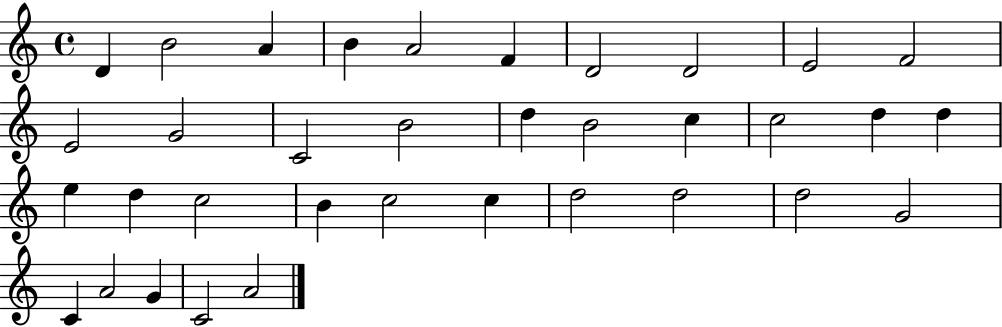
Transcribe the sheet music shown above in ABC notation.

X:1
T:
M:C
L:1/8
K:C
D2 B4 A2 | B2 A4 F2 | D4 D4 | E4 F4 |
E4 G4 | C4 B4 | d2 B4 c2 | c4 d2 d2 |
e2 d2 c4 | B2 c4 c2 | d4 d4 | d4 G4 |
C2 A4 G2 | C4 A4 |]